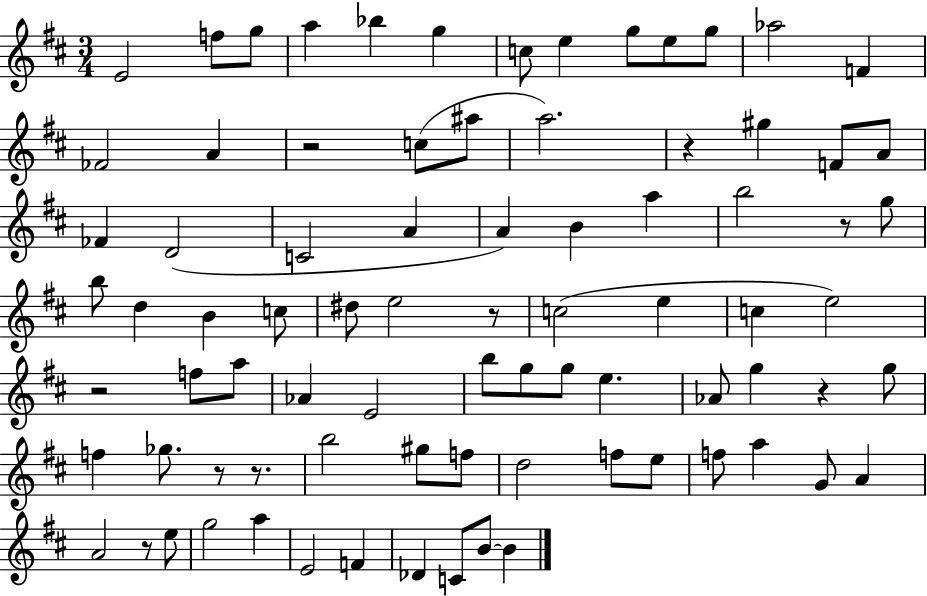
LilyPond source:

{
  \clef treble
  \numericTimeSignature
  \time 3/4
  \key d \major
  e'2 f''8 g''8 | a''4 bes''4 g''4 | c''8 e''4 g''8 e''8 g''8 | aes''2 f'4 | \break fes'2 a'4 | r2 c''8( ais''8 | a''2.) | r4 gis''4 f'8 a'8 | \break fes'4 d'2( | c'2 a'4 | a'4) b'4 a''4 | b''2 r8 g''8 | \break b''8 d''4 b'4 c''8 | dis''8 e''2 r8 | c''2( e''4 | c''4 e''2) | \break r2 f''8 a''8 | aes'4 e'2 | b''8 g''8 g''8 e''4. | aes'8 g''4 r4 g''8 | \break f''4 ges''8. r8 r8. | b''2 gis''8 f''8 | d''2 f''8 e''8 | f''8 a''4 g'8 a'4 | \break a'2 r8 e''8 | g''2 a''4 | e'2 f'4 | des'4 c'8 b'8~ b'4 | \break \bar "|."
}